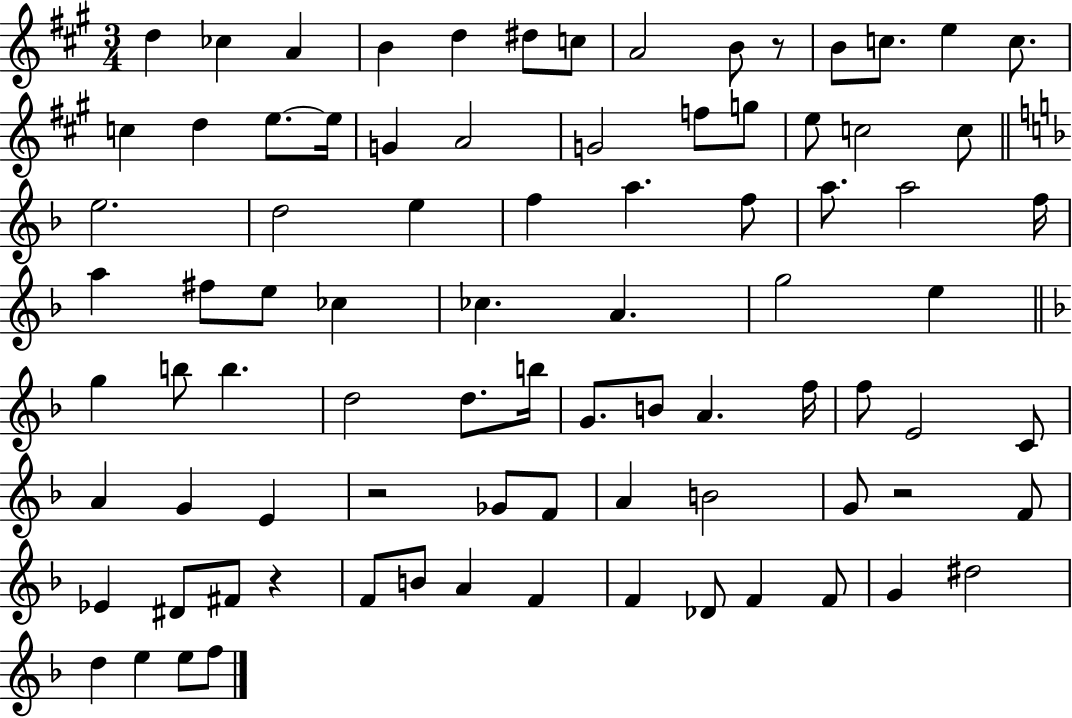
X:1
T:
M:3/4
L:1/8
K:A
d2 _c2 A2 | B2 d2 ^d =c | A4 B z | B =c3/2 e2 =c3/2 |
=c2 d2 e3/2- e/2 | =G2 A4 | =G4 =f =g | e =c4 =c ||
K:F
e6 | d4 e2 | f2 a3 f | a3/2 a4 f/2 |
a2 ^f e _c2 | _c3 A3 | g4 e2 ||
K:F
g2 =b =b3 | d4 d3/2 =b/2 | G3/2 =B A3 f/2 | f E4 C |
A2 G2 E2 | z4 _G F | A2 =B4 | G z4 F |
_E2 ^D ^F z2 | F =B A2 F2 | F2 _D F2 F | G2 ^d4 |
d2 e2 e f |]